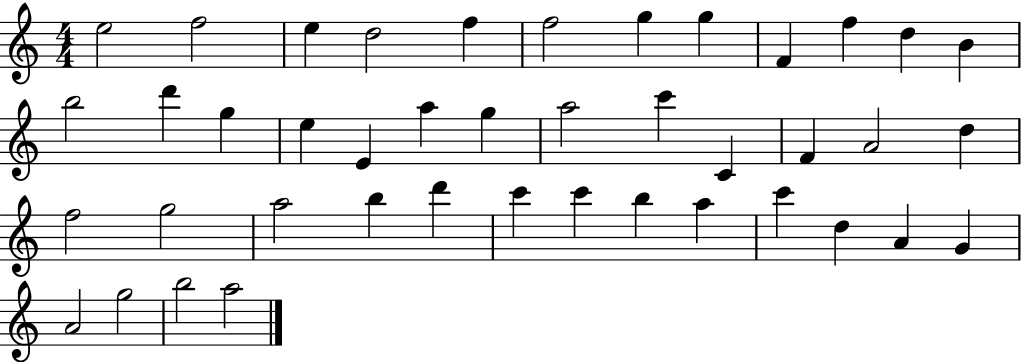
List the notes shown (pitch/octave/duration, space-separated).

E5/h F5/h E5/q D5/h F5/q F5/h G5/q G5/q F4/q F5/q D5/q B4/q B5/h D6/q G5/q E5/q E4/q A5/q G5/q A5/h C6/q C4/q F4/q A4/h D5/q F5/h G5/h A5/h B5/q D6/q C6/q C6/q B5/q A5/q C6/q D5/q A4/q G4/q A4/h G5/h B5/h A5/h